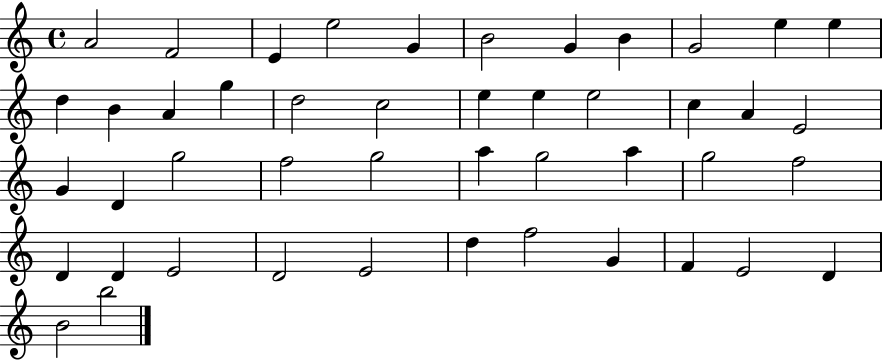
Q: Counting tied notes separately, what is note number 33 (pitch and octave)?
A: F5